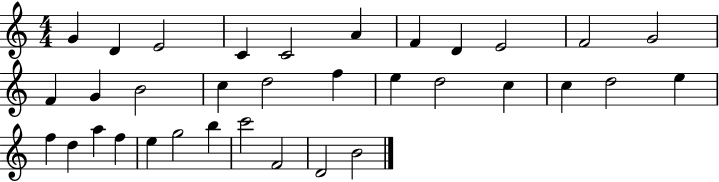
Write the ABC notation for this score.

X:1
T:
M:4/4
L:1/8
K:C
G2 D2 E4 | C2 C4 A2 | F2 D2 E4 | F4 G4 |
F2 G2 B4 | c2 d4 f2 | e2 d4 c2 | c2 d4 e2 |
f2 d2 a2 f2 | e2 g4 b2 | c'4 F4 | D4 B4 |]